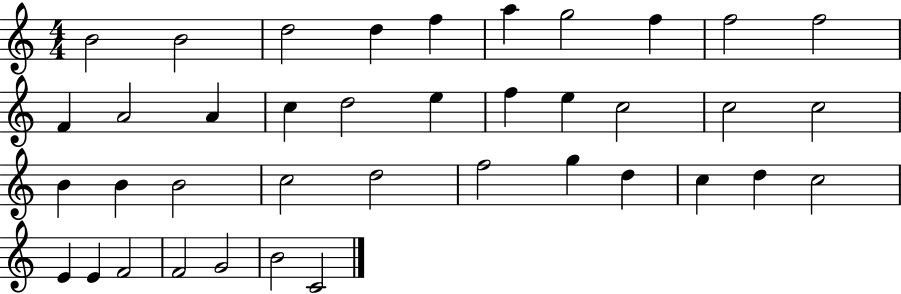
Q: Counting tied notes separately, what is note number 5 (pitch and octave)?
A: F5